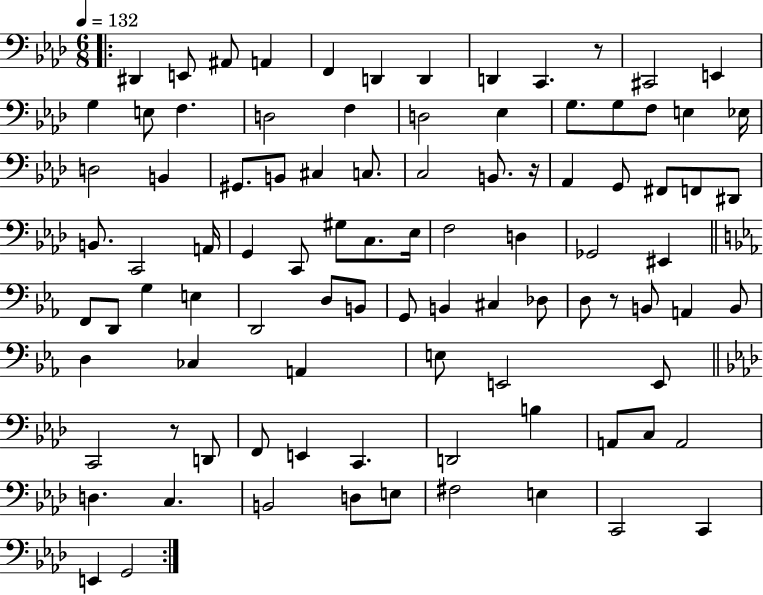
D#2/q E2/e A#2/e A2/q F2/q D2/q D2/q D2/q C2/q. R/e C#2/h E2/q G3/q E3/e F3/q. D3/h F3/q D3/h Eb3/q G3/e. G3/e F3/e E3/q Eb3/s D3/h B2/q G#2/e. B2/e C#3/q C3/e. C3/h B2/e. R/s Ab2/q G2/e F#2/e F2/e D#2/e B2/e. C2/h A2/s G2/q C2/e G#3/e C3/e. Eb3/s F3/h D3/q Gb2/h E#2/q F2/e D2/e G3/q E3/q D2/h D3/e B2/e G2/e B2/q C#3/q Db3/e D3/e R/e B2/e A2/q B2/e D3/q Cb3/q A2/q E3/e E2/h E2/e C2/h R/e D2/e F2/e E2/q C2/q. D2/h B3/q A2/e C3/e A2/h D3/q. C3/q. B2/h D3/e E3/e F#3/h E3/q C2/h C2/q E2/q G2/h